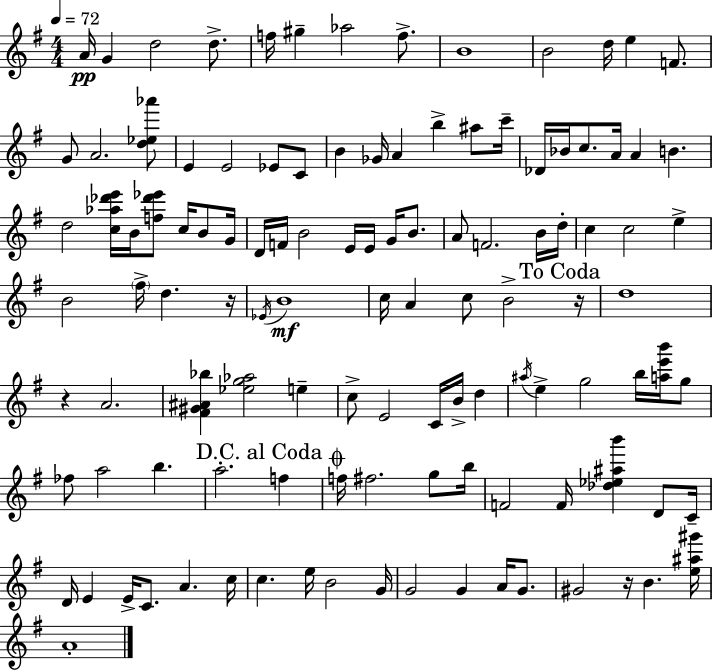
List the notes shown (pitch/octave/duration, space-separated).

A4/s G4/q D5/h D5/e. F5/s G#5/q Ab5/h F5/e. B4/w B4/h D5/s E5/q F4/e. G4/e A4/h. [D5,Eb5,Ab6]/e E4/q E4/h Eb4/e C4/e B4/q Gb4/s A4/q B5/q A#5/e C6/s Db4/s Bb4/s C5/e. A4/s A4/q B4/q. D5/h [C5,Ab5,Db6,E6]/s B4/s [F5,Db6,Eb6]/e C5/s B4/e G4/s D4/s F4/s B4/h E4/s E4/s G4/s B4/e. A4/e F4/h. B4/s D5/s C5/q C5/h E5/q B4/h F#5/s D5/q. R/s {Eb4/s} B4/w C5/s A4/q C5/e B4/h R/s D5/w R/q A4/h. [F#4,G#4,A#4,Bb5]/q [Eb5,G5,Ab5]/h E5/q C5/e E4/h C4/s B4/s D5/q {A#5/s} E5/q G5/h B5/s [A5,E6,B6]/s G5/e Fb5/e A5/h B5/q. A5/h. F5/q F5/s F#5/h. G5/e B5/s F4/h F4/s [Db5,Eb5,A#5,B6]/q D4/e C4/s D4/s E4/q E4/s C4/e. A4/q. C5/s C5/q. E5/s B4/h G4/s G4/h G4/q A4/s G4/e. G#4/h R/s B4/q. [E5,A#5,G#6]/s A4/w